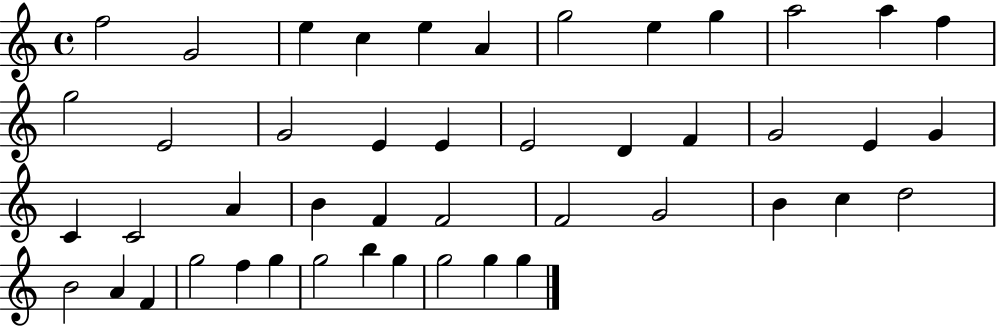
X:1
T:
M:C
L:1/8
K:C
f4 G4 | e2 c2 e2 A2 | g4 e2 g2 | a4 a2 f2 |
g4 E4 | G4 E2 E2 | E4 D2 F2 | G4 E2 G2 |
C2 C4 A2 | B2 F2 F4 | F4 G4 | B2 c2 d4 |
B4 A2 F2 | g4 f2 g2 | g4 b2 g2 | g4 g2 g2 |]